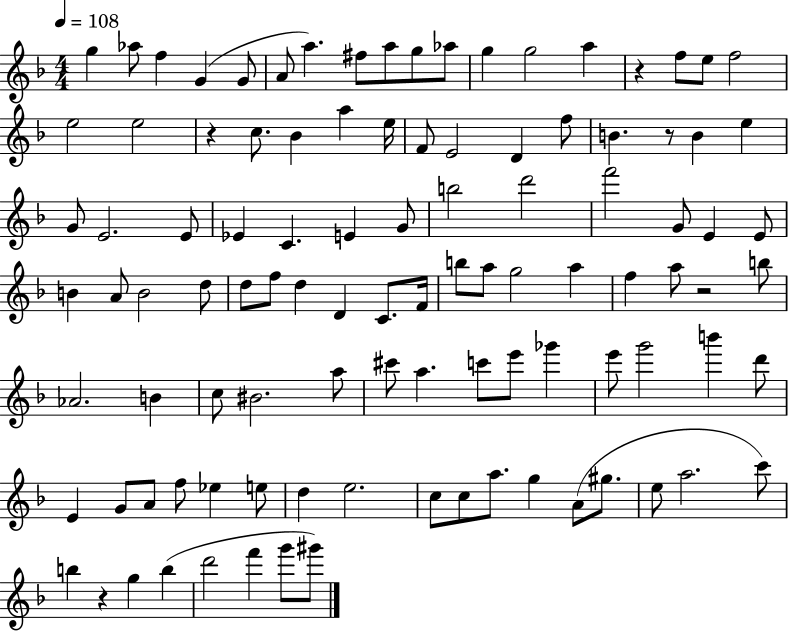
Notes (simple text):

G5/q Ab5/e F5/q G4/q G4/e A4/e A5/q. F#5/e A5/e G5/e Ab5/e G5/q G5/h A5/q R/q F5/e E5/e F5/h E5/h E5/h R/q C5/e. Bb4/q A5/q E5/s F4/e E4/h D4/q F5/e B4/q. R/e B4/q E5/q G4/e E4/h. E4/e Eb4/q C4/q. E4/q G4/e B5/h D6/h F6/h G4/e E4/q E4/e B4/q A4/e B4/h D5/e D5/e F5/e D5/q D4/q C4/e. F4/s B5/e A5/e G5/h A5/q F5/q A5/e R/h B5/e Ab4/h. B4/q C5/e B#4/h. A5/e C#6/e A5/q. C6/e E6/e Gb6/q E6/e G6/h B6/q D6/e E4/q G4/e A4/e F5/e Eb5/q E5/e D5/q E5/h. C5/e C5/e A5/e. G5/q A4/e G#5/e. E5/e A5/h. C6/e B5/q R/q G5/q B5/q D6/h F6/q G6/e G#6/e